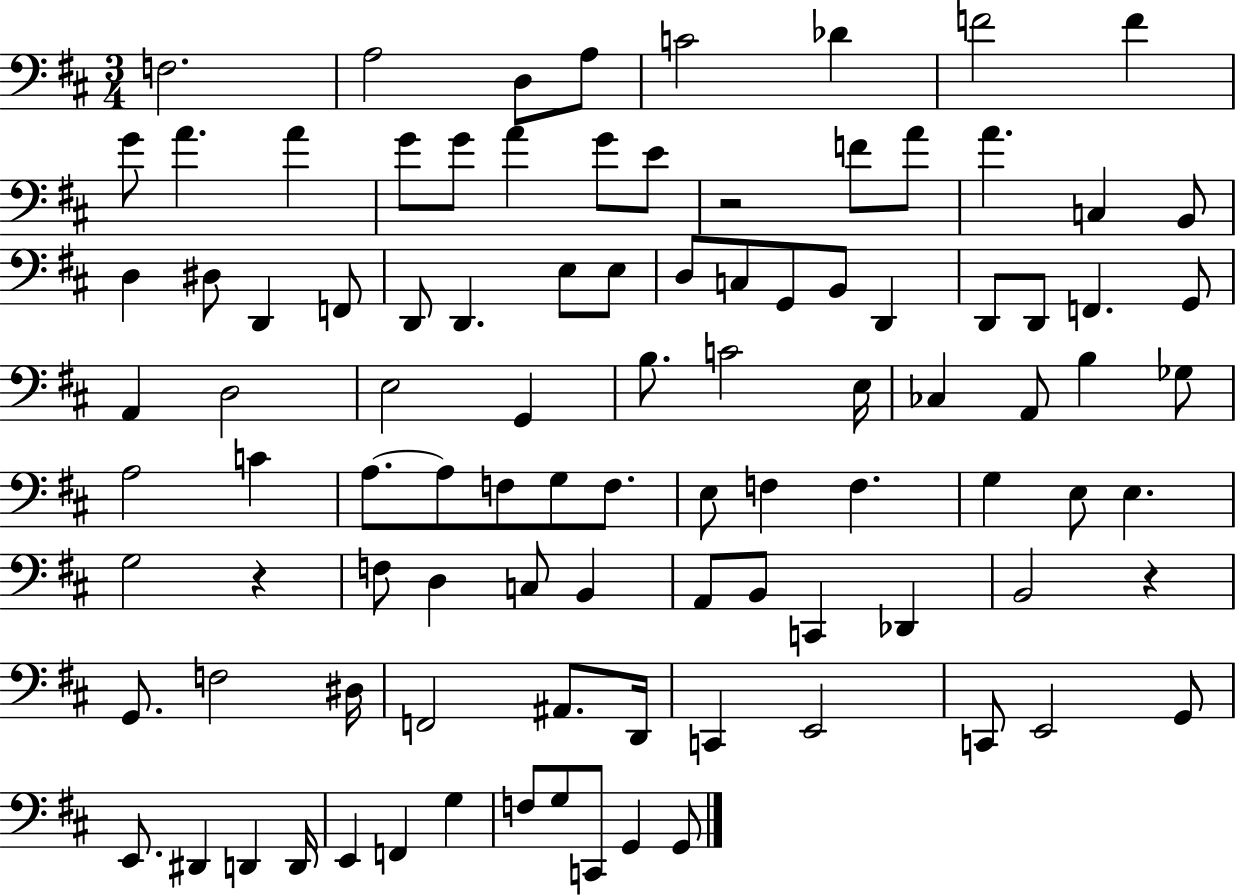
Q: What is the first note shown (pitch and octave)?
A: F3